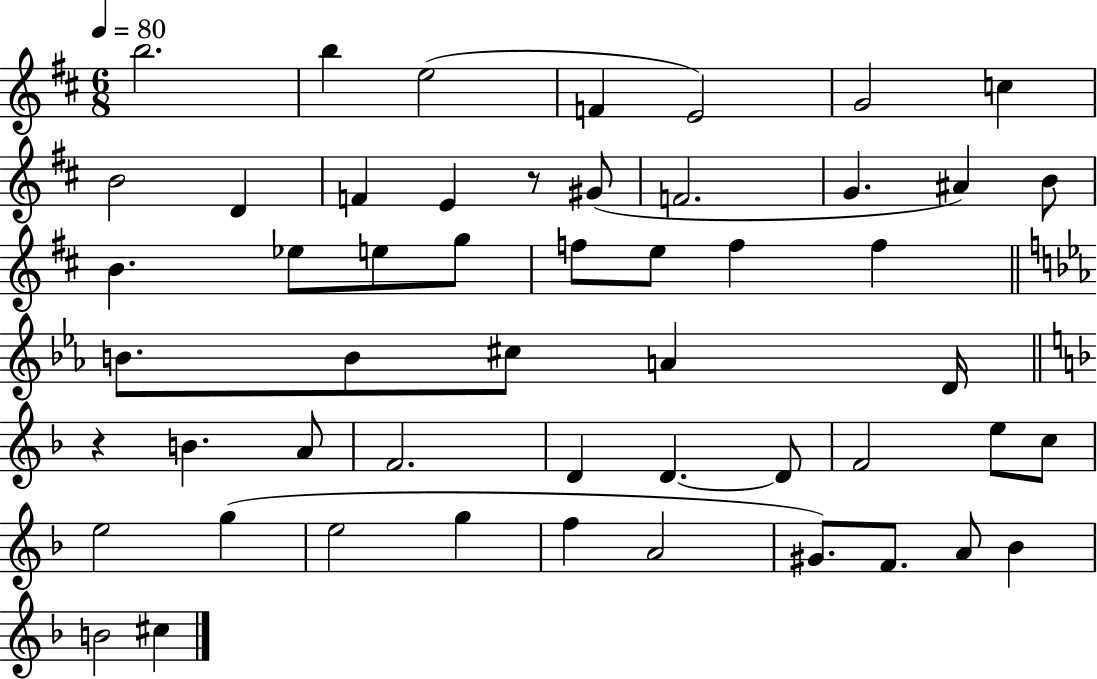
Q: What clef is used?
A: treble